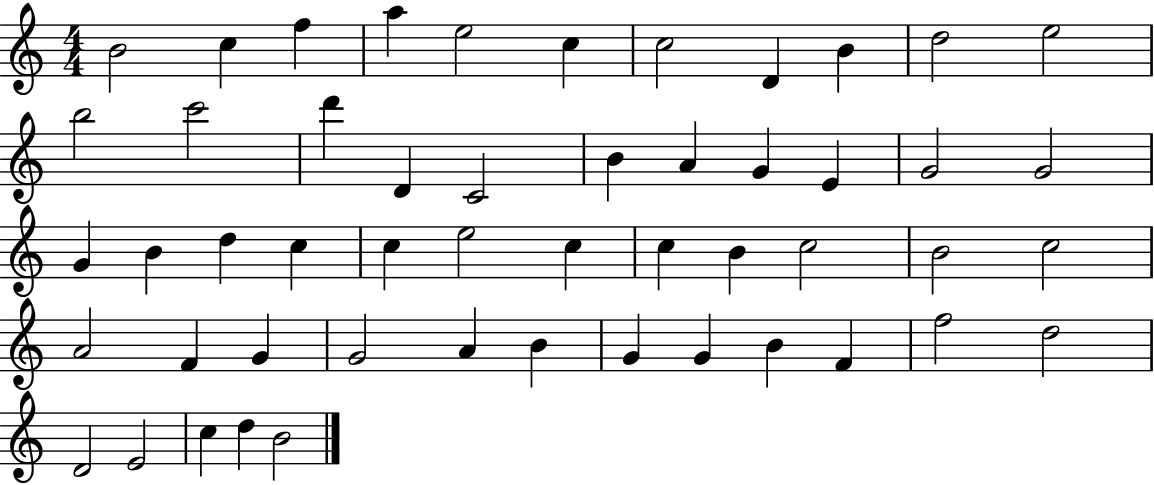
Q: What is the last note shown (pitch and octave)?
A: B4